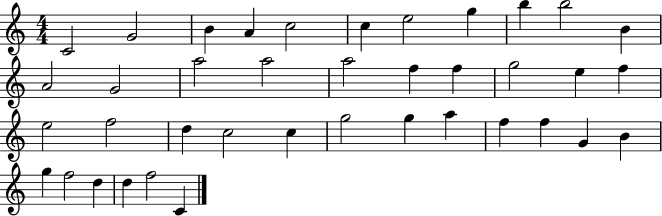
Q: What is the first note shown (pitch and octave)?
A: C4